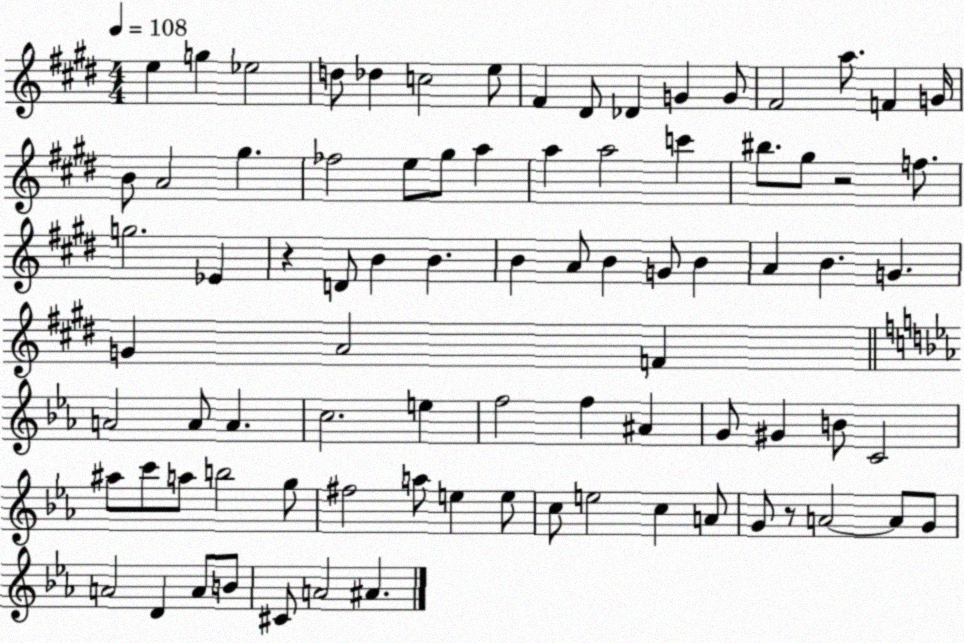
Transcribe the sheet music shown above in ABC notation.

X:1
T:
M:4/4
L:1/8
Q:1/4=108
K:E
e2 =g2 _e4 | =d _d2 =c4 e | F2 D _D2 =G2 =G | F4 a3/2 =F2 =G/2 |
B A4 g3 | _f4 e g a2 | a2 a4 =c'2 | ^b3/2 g z4 =f3/2 |
=g6 _E2 | z2 =D B2 B3 | B2 A B2 =G B2 | A2 B3 =G3 |
=G2 A4 =F2 ||
K:Eb
=A4 =A =A3 | c6 =e2 | f4 f2 ^A2 | G ^G2 =B C4 |
^a c' =a =b4 g | ^f4 =a =e2 =e | c =e4 c2 =A | G z =A4- =A G |
=A4 D2 =A =B | ^C =A4 ^A3 |]